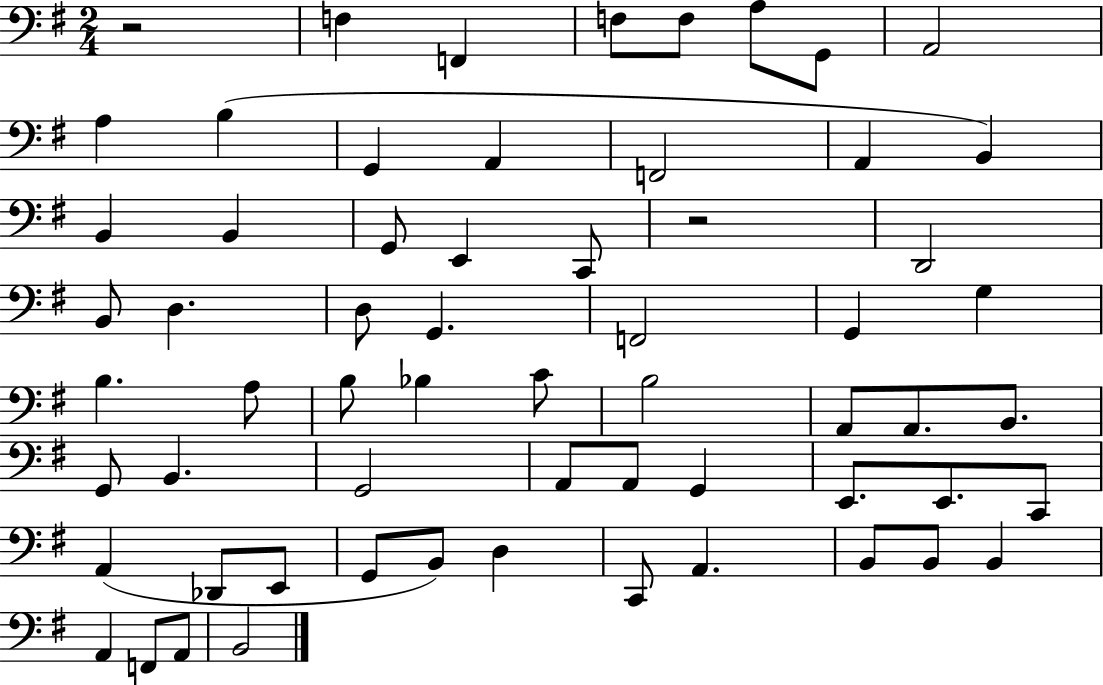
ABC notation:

X:1
T:
M:2/4
L:1/8
K:G clef=bass
z4 | =F,2 =F,,2 | =F, =F, A, G,, | A,,4 |
A,2 (B,2 | G,,2 A,,2 | =F,,4 | A,,2 B,,2) |
B,,2 B,,2 | G,, E,,2 C,, | z4 | D,,4 |
B,, D,3 | D, G,,3 | =F,,4 | G,,2 G,2 |
B,3 A, | B, _B,2 C | B,4 | A,, A,,3/2 B,,3/2 |
G,, B,,3 | G,,4 | A,, A,, G,,2 | E,,3/2 E,,3/2 C,, |
(A,,2 _D,, E,, | G,, B,,) D,2 | C,, A,,3 | B,, B,, B,,2 |
A,,2 =F,, A,, | B,,4 |]